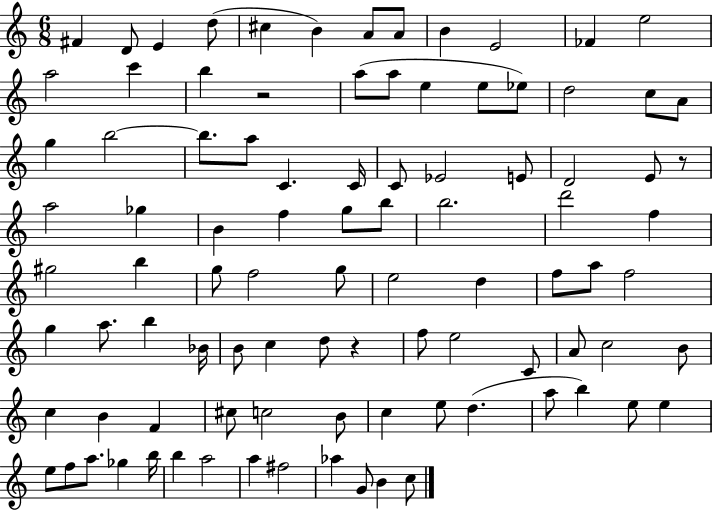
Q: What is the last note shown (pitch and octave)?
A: C5